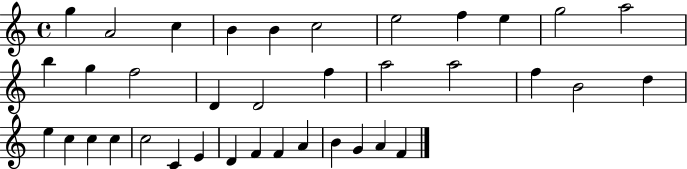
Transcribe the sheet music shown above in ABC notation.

X:1
T:
M:C
L:1/8
K:C
g2 A4 c2 | B2 B2 c4 | e4 f2 e2 | g4 a4 |
b2 g2 f4 | D2 D4 f2 | a4 a4 | f2 B4 d2 |
e2 c2 c2 c2 | c4 C2 E2 | D2 F2 F2 A2 | B2 G2 A2 F2 |]